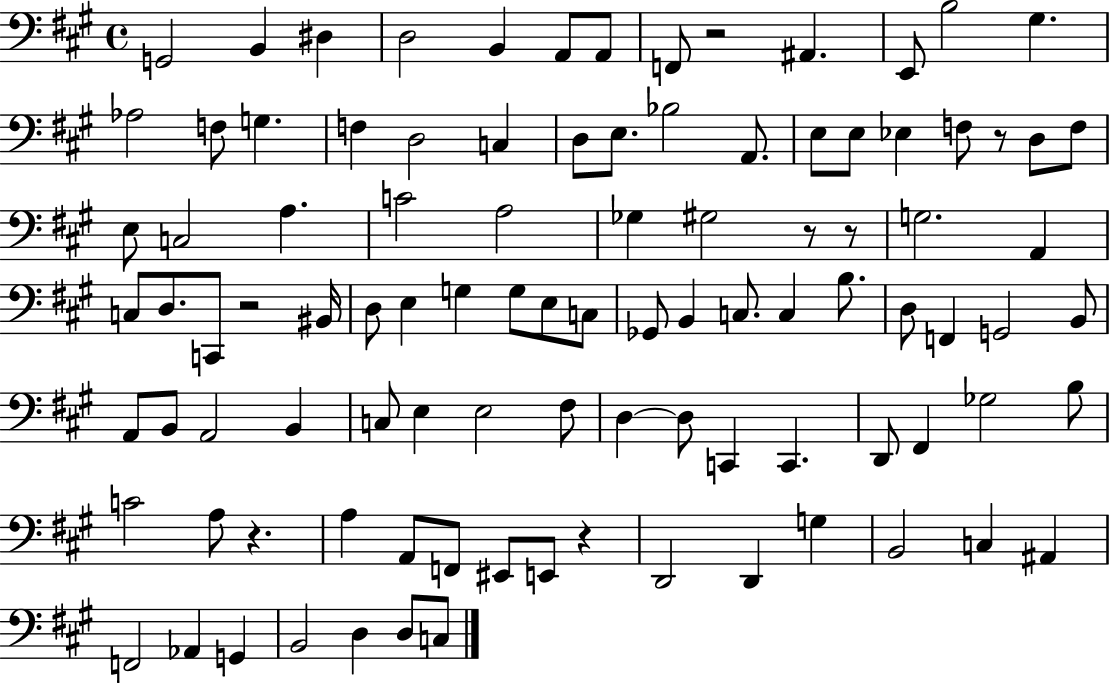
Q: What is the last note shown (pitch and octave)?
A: C3